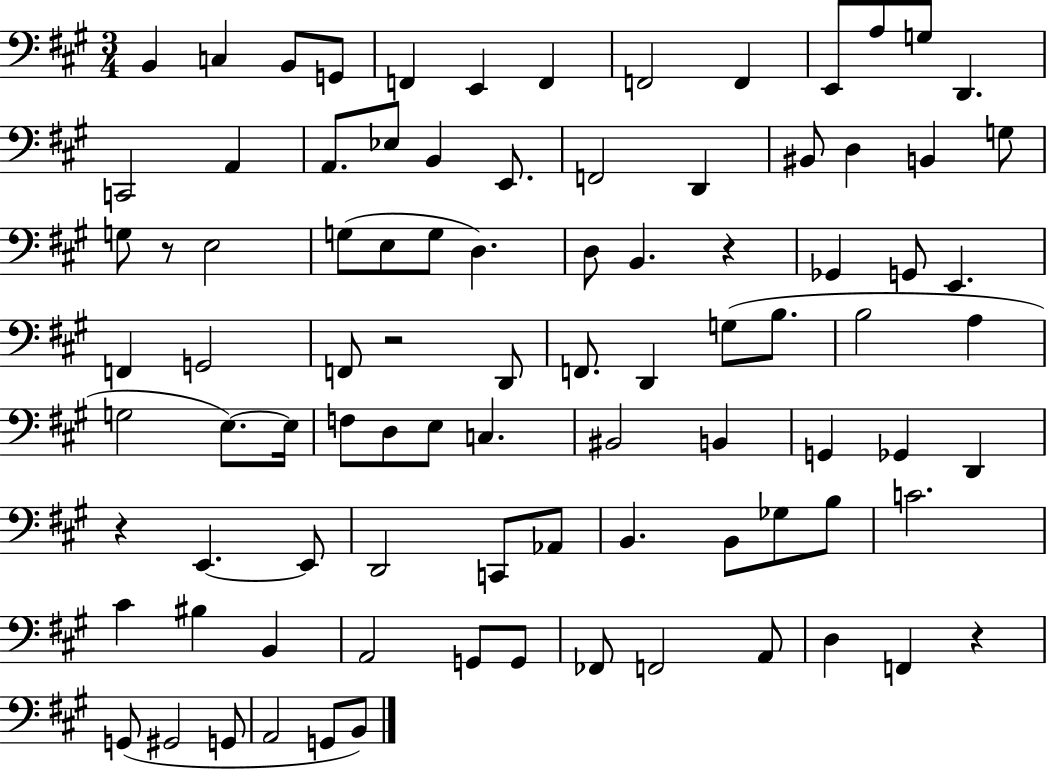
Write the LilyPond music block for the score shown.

{
  \clef bass
  \numericTimeSignature
  \time 3/4
  \key a \major
  b,4 c4 b,8 g,8 | f,4 e,4 f,4 | f,2 f,4 | e,8 a8 g8 d,4. | \break c,2 a,4 | a,8. ees8 b,4 e,8. | f,2 d,4 | bis,8 d4 b,4 g8 | \break g8 r8 e2 | g8( e8 g8 d4.) | d8 b,4. r4 | ges,4 g,8 e,4. | \break f,4 g,2 | f,8 r2 d,8 | f,8. d,4 g8( b8. | b2 a4 | \break g2 e8.~) e16 | f8 d8 e8 c4. | bis,2 b,4 | g,4 ges,4 d,4 | \break r4 e,4.~ e,8 | d,2 c,8 aes,8 | b,4. b,8 ges8 b8 | c'2. | \break cis'4 bis4 b,4 | a,2 g,8 g,8 | fes,8 f,2 a,8 | d4 f,4 r4 | \break g,8( gis,2 g,8 | a,2 g,8 b,8) | \bar "|."
}